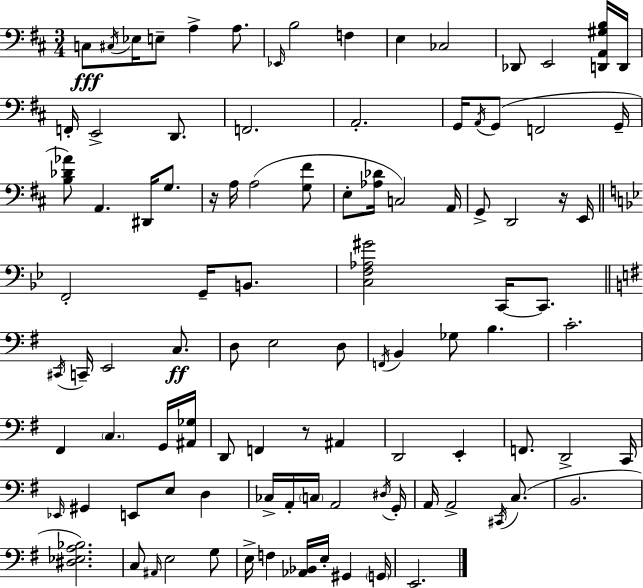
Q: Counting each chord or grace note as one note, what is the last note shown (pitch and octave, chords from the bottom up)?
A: E2